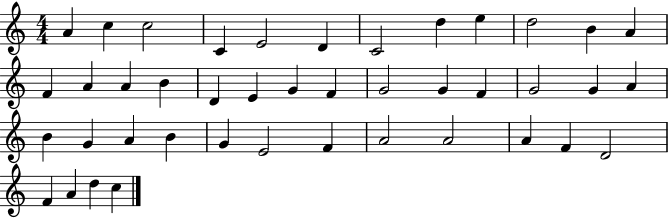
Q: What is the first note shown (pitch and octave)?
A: A4